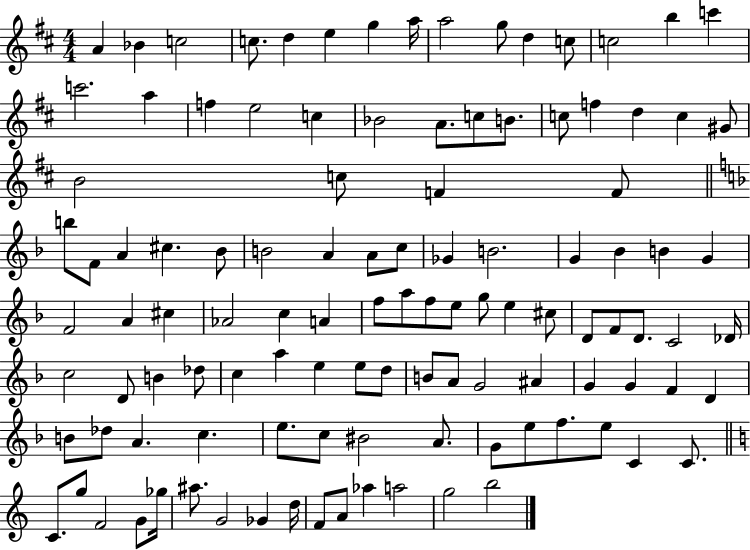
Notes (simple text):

A4/q Bb4/q C5/h C5/e. D5/q E5/q G5/q A5/s A5/h G5/e D5/q C5/e C5/h B5/q C6/q C6/h. A5/q F5/q E5/h C5/q Bb4/h A4/e. C5/e B4/e. C5/e F5/q D5/q C5/q G#4/e B4/h C5/e F4/q F4/e B5/e F4/e A4/q C#5/q. Bb4/e B4/h A4/q A4/e C5/e Gb4/q B4/h. G4/q Bb4/q B4/q G4/q F4/h A4/q C#5/q Ab4/h C5/q A4/q F5/e A5/e F5/e E5/e G5/e E5/q C#5/e D4/e F4/e D4/e. C4/h Db4/s C5/h D4/e B4/q Db5/e C5/q A5/q E5/q E5/e D5/e B4/e A4/e G4/h A#4/q G4/q G4/q F4/q D4/q B4/e Db5/e A4/q. C5/q. E5/e. C5/e B#4/h A4/e. G4/e E5/e F5/e. E5/e C4/q C4/e. C4/e. G5/e F4/h G4/e Gb5/s A#5/e. G4/h Gb4/q D5/s F4/e A4/e Ab5/q A5/h G5/h B5/h